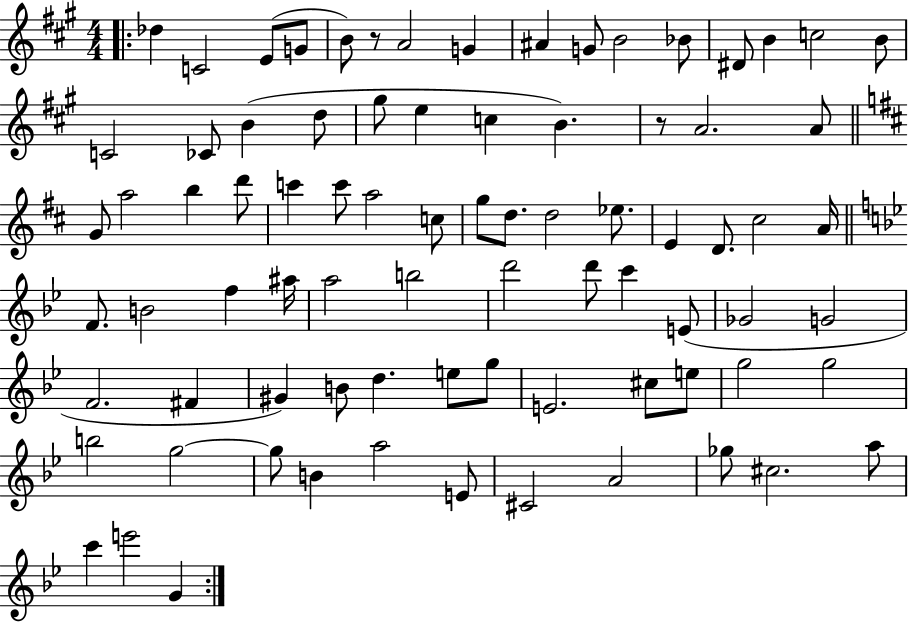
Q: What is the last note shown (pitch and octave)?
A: G4